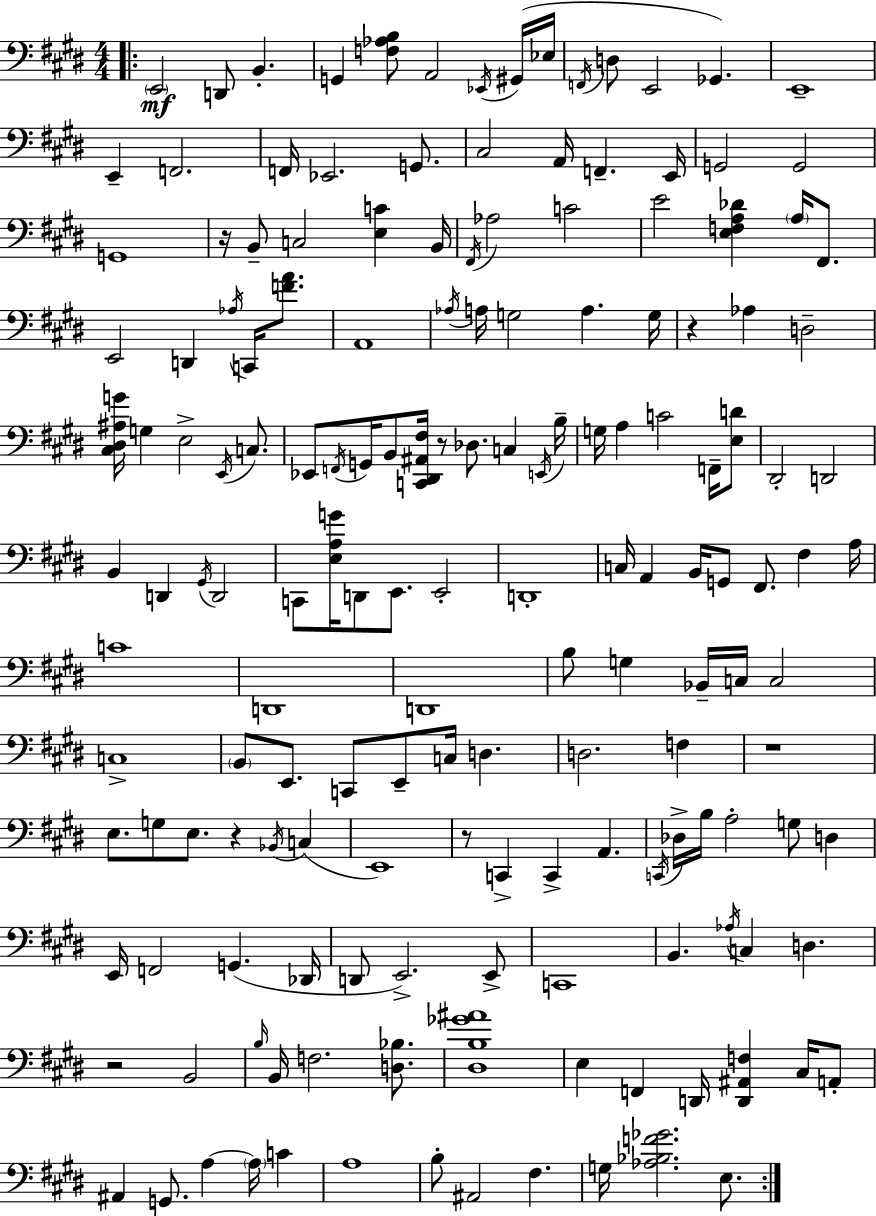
E2/h D2/e B2/q. G2/q [F3,Ab3,B3]/e A2/h {Eb2/s} G#2/s Eb3/s {F2/s} D3/e E2/h Gb2/q. E2/w E2/q F2/h. F2/s Eb2/h. G2/e. C#3/h A2/s F2/q. E2/s G2/h G2/h G2/w R/s B2/e C3/h [E3,C4]/q B2/s {F#2/s} Ab3/h C4/h E4/h [E3,F3,A3,Db4]/q A3/s F#2/e. E2/h D2/q {Ab3/s} C2/s [F4,A4]/e. A2/w {Ab3/s} A3/s G3/h A3/q. G3/s R/q Ab3/q D3/h [C#3,D#3,A#3,G4]/s G3/q E3/h {E2/s} C3/e. Eb2/e {F2/s} G2/s B2/e [C2,D#2,A#2,F#3]/s R/e Db3/e. C3/q {E2/s} B3/s G3/s A3/q C4/h F2/s [E3,D4]/e D#2/h D2/h B2/q D2/q {G#2/s} D2/h C2/e [E3,A3,G4]/s D2/e E2/e. E2/h D2/w C3/s A2/q B2/s G2/e F#2/e. F#3/q A3/s C4/w D2/w D2/w B3/e G3/q Bb2/s C3/s C3/h C3/w B2/e E2/e. C2/e E2/e C3/s D3/q. D3/h. F3/q R/w E3/e. G3/e E3/e. R/q {Bb2/s} C3/q E2/w R/e C2/q C2/q A2/q. {C2/s} Db3/s B3/s A3/h G3/e D3/q E2/s F2/h G2/q. Db2/s D2/e E2/h. E2/e C2/w B2/q. {Ab3/s} C3/q D3/q. R/h B2/h {B3/s} B2/s F3/h. [D3,Bb3]/e. [D#3,B3,Gb4,A#4]/w E3/q F2/q D2/s [D2,A#2,F3]/q C#3/s A2/e A#2/q G2/e. A3/q A3/s C4/q A3/w B3/e A#2/h F#3/q. G3/s [Ab3,Bb3,F4,Gb4]/h. E3/e.